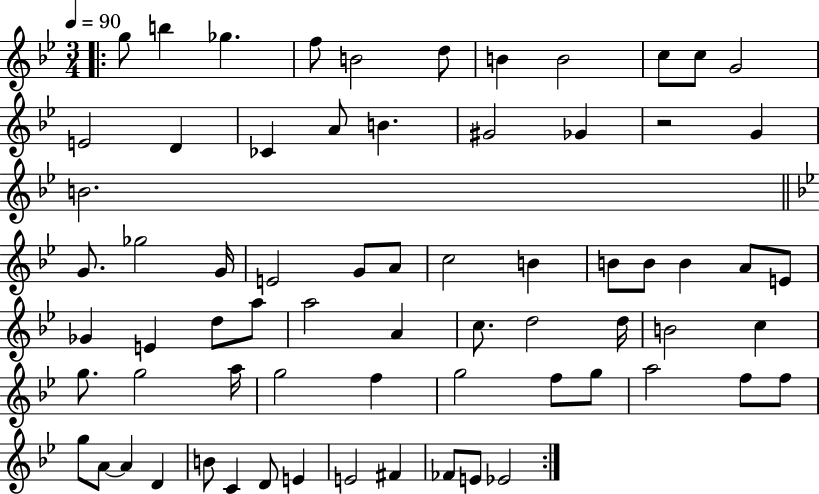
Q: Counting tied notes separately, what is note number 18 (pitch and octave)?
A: Gb4